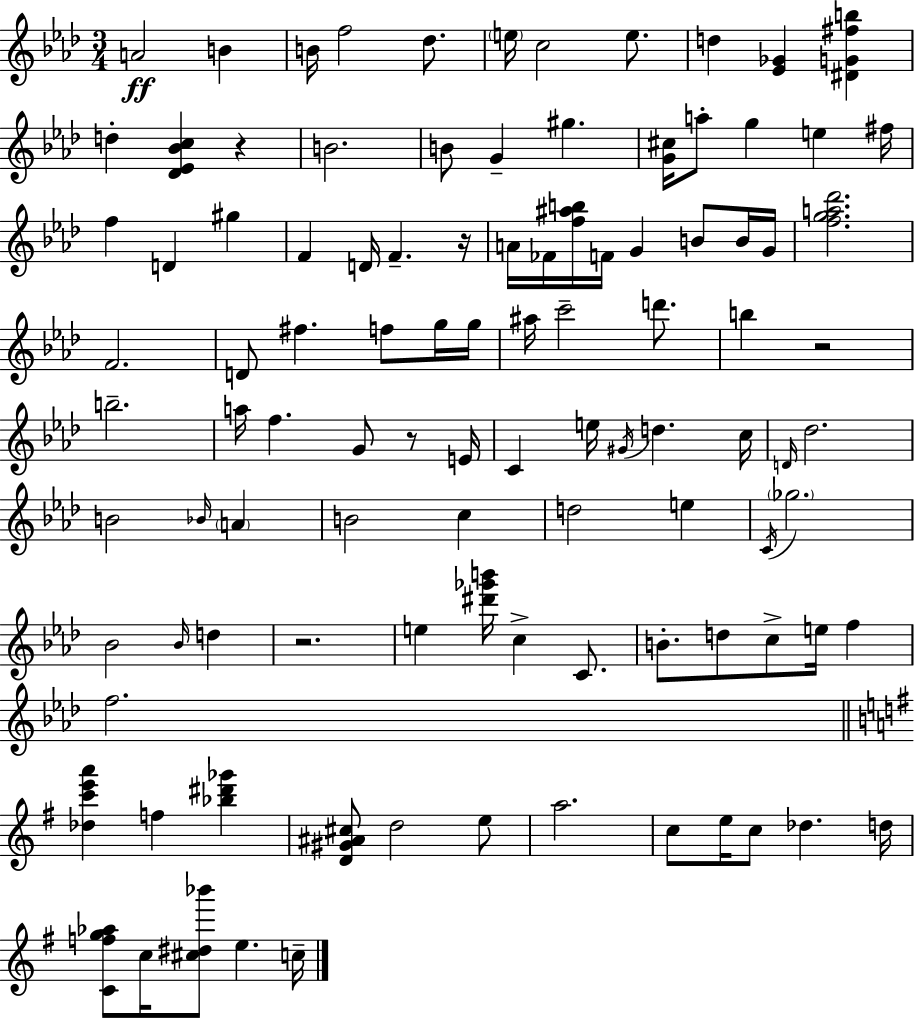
A4/h B4/q B4/s F5/h Db5/e. E5/s C5/h E5/e. D5/q [Eb4,Gb4]/q [D#4,G4,F#5,B5]/q D5/q [Db4,Eb4,Bb4,C5]/q R/q B4/h. B4/e G4/q G#5/q. [G4,C#5]/s A5/e G5/q E5/q F#5/s F5/q D4/q G#5/q F4/q D4/s F4/q. R/s A4/s Fb4/s [F5,A#5,B5]/s F4/s G4/q B4/e B4/s G4/s [F5,G5,A5,Db6]/h. F4/h. D4/e F#5/q. F5/e G5/s G5/s A#5/s C6/h D6/e. B5/q R/h B5/h. A5/s F5/q. G4/e R/e E4/s C4/q E5/s {G#4/s} D5/q. C5/s {D4/s} Db5/h. B4/h {Bb4/s} A4/q B4/h C5/q D5/h E5/q {C4/s} Gb5/h. Bb4/h {Bb4/s} D5/q R/h. E5/q [D#6,Gb6,B6]/s C5/q C4/e. B4/e. D5/e C5/e E5/s F5/q F5/h. [Db5,C6,E6,A6]/q F5/q [Bb5,D#6,Gb6]/q [D4,G#4,A#4,C#5]/e D5/h E5/e A5/h. C5/e E5/s C5/e Db5/q. D5/s [C4,F5,G5,Ab5]/e C5/s [C#5,D#5,Bb6]/e E5/q. C5/s